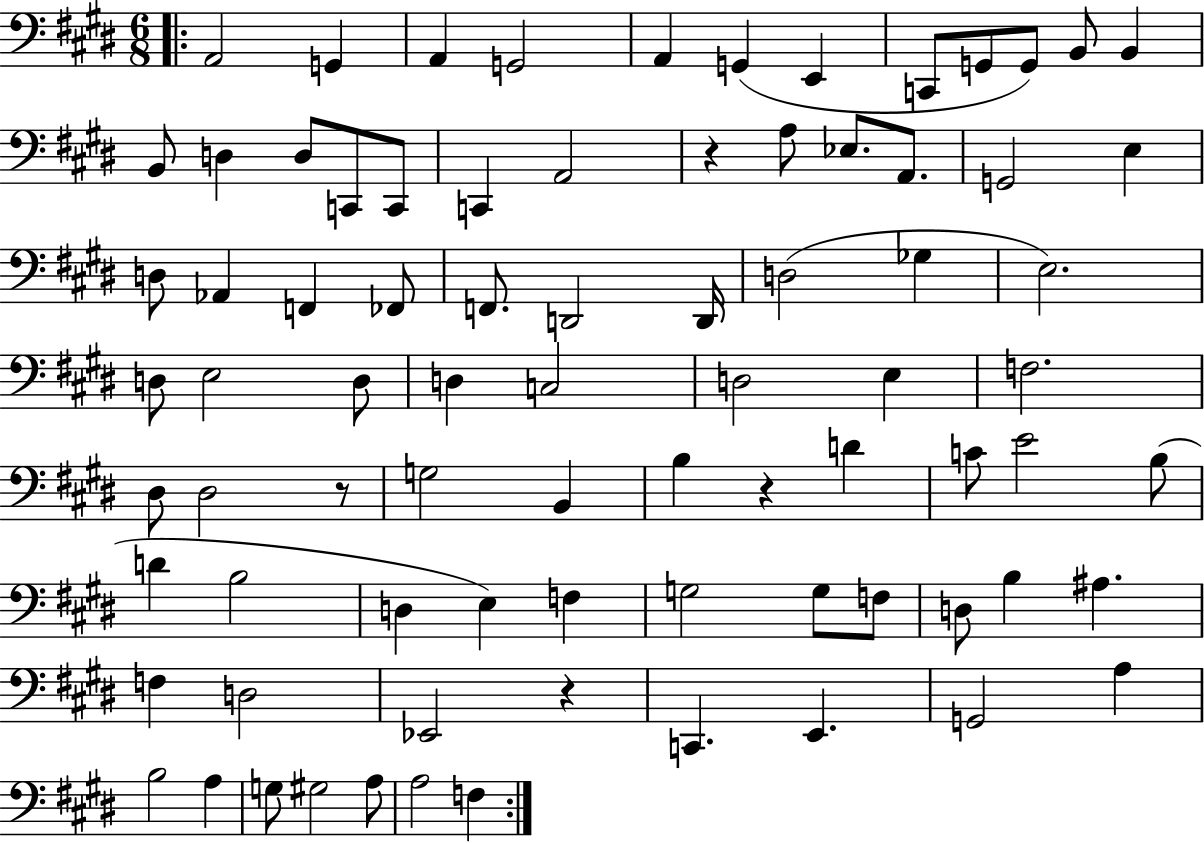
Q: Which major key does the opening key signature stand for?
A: E major